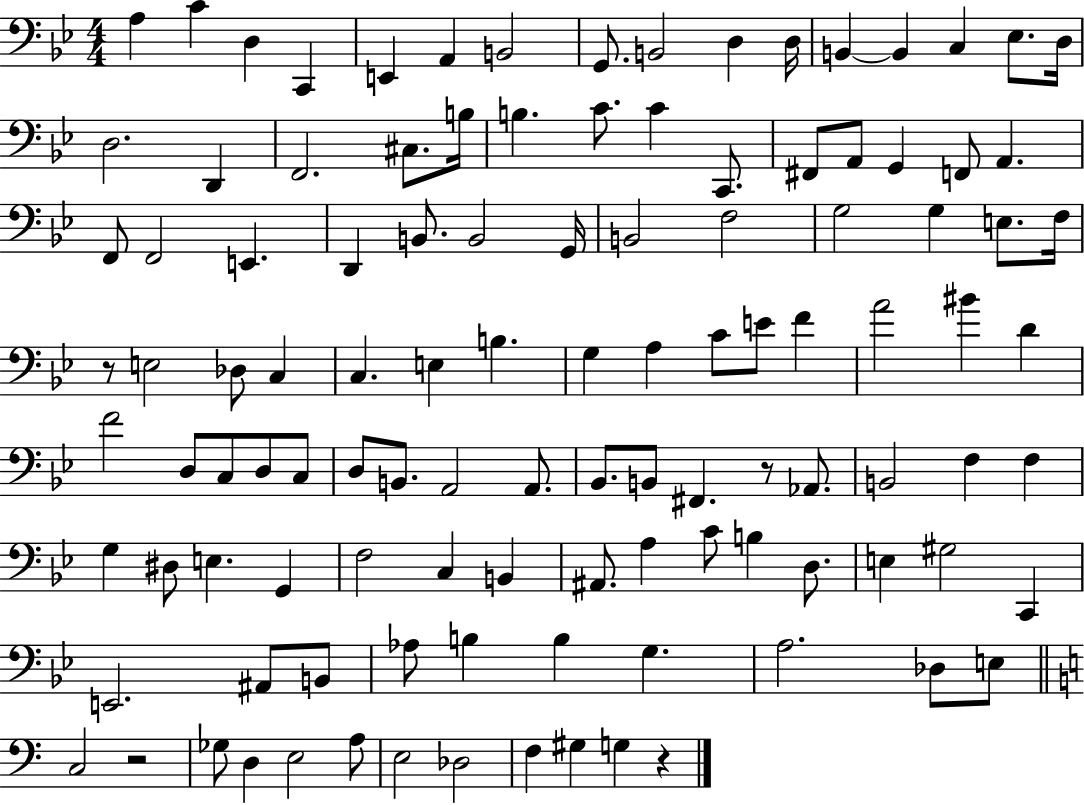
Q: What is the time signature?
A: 4/4